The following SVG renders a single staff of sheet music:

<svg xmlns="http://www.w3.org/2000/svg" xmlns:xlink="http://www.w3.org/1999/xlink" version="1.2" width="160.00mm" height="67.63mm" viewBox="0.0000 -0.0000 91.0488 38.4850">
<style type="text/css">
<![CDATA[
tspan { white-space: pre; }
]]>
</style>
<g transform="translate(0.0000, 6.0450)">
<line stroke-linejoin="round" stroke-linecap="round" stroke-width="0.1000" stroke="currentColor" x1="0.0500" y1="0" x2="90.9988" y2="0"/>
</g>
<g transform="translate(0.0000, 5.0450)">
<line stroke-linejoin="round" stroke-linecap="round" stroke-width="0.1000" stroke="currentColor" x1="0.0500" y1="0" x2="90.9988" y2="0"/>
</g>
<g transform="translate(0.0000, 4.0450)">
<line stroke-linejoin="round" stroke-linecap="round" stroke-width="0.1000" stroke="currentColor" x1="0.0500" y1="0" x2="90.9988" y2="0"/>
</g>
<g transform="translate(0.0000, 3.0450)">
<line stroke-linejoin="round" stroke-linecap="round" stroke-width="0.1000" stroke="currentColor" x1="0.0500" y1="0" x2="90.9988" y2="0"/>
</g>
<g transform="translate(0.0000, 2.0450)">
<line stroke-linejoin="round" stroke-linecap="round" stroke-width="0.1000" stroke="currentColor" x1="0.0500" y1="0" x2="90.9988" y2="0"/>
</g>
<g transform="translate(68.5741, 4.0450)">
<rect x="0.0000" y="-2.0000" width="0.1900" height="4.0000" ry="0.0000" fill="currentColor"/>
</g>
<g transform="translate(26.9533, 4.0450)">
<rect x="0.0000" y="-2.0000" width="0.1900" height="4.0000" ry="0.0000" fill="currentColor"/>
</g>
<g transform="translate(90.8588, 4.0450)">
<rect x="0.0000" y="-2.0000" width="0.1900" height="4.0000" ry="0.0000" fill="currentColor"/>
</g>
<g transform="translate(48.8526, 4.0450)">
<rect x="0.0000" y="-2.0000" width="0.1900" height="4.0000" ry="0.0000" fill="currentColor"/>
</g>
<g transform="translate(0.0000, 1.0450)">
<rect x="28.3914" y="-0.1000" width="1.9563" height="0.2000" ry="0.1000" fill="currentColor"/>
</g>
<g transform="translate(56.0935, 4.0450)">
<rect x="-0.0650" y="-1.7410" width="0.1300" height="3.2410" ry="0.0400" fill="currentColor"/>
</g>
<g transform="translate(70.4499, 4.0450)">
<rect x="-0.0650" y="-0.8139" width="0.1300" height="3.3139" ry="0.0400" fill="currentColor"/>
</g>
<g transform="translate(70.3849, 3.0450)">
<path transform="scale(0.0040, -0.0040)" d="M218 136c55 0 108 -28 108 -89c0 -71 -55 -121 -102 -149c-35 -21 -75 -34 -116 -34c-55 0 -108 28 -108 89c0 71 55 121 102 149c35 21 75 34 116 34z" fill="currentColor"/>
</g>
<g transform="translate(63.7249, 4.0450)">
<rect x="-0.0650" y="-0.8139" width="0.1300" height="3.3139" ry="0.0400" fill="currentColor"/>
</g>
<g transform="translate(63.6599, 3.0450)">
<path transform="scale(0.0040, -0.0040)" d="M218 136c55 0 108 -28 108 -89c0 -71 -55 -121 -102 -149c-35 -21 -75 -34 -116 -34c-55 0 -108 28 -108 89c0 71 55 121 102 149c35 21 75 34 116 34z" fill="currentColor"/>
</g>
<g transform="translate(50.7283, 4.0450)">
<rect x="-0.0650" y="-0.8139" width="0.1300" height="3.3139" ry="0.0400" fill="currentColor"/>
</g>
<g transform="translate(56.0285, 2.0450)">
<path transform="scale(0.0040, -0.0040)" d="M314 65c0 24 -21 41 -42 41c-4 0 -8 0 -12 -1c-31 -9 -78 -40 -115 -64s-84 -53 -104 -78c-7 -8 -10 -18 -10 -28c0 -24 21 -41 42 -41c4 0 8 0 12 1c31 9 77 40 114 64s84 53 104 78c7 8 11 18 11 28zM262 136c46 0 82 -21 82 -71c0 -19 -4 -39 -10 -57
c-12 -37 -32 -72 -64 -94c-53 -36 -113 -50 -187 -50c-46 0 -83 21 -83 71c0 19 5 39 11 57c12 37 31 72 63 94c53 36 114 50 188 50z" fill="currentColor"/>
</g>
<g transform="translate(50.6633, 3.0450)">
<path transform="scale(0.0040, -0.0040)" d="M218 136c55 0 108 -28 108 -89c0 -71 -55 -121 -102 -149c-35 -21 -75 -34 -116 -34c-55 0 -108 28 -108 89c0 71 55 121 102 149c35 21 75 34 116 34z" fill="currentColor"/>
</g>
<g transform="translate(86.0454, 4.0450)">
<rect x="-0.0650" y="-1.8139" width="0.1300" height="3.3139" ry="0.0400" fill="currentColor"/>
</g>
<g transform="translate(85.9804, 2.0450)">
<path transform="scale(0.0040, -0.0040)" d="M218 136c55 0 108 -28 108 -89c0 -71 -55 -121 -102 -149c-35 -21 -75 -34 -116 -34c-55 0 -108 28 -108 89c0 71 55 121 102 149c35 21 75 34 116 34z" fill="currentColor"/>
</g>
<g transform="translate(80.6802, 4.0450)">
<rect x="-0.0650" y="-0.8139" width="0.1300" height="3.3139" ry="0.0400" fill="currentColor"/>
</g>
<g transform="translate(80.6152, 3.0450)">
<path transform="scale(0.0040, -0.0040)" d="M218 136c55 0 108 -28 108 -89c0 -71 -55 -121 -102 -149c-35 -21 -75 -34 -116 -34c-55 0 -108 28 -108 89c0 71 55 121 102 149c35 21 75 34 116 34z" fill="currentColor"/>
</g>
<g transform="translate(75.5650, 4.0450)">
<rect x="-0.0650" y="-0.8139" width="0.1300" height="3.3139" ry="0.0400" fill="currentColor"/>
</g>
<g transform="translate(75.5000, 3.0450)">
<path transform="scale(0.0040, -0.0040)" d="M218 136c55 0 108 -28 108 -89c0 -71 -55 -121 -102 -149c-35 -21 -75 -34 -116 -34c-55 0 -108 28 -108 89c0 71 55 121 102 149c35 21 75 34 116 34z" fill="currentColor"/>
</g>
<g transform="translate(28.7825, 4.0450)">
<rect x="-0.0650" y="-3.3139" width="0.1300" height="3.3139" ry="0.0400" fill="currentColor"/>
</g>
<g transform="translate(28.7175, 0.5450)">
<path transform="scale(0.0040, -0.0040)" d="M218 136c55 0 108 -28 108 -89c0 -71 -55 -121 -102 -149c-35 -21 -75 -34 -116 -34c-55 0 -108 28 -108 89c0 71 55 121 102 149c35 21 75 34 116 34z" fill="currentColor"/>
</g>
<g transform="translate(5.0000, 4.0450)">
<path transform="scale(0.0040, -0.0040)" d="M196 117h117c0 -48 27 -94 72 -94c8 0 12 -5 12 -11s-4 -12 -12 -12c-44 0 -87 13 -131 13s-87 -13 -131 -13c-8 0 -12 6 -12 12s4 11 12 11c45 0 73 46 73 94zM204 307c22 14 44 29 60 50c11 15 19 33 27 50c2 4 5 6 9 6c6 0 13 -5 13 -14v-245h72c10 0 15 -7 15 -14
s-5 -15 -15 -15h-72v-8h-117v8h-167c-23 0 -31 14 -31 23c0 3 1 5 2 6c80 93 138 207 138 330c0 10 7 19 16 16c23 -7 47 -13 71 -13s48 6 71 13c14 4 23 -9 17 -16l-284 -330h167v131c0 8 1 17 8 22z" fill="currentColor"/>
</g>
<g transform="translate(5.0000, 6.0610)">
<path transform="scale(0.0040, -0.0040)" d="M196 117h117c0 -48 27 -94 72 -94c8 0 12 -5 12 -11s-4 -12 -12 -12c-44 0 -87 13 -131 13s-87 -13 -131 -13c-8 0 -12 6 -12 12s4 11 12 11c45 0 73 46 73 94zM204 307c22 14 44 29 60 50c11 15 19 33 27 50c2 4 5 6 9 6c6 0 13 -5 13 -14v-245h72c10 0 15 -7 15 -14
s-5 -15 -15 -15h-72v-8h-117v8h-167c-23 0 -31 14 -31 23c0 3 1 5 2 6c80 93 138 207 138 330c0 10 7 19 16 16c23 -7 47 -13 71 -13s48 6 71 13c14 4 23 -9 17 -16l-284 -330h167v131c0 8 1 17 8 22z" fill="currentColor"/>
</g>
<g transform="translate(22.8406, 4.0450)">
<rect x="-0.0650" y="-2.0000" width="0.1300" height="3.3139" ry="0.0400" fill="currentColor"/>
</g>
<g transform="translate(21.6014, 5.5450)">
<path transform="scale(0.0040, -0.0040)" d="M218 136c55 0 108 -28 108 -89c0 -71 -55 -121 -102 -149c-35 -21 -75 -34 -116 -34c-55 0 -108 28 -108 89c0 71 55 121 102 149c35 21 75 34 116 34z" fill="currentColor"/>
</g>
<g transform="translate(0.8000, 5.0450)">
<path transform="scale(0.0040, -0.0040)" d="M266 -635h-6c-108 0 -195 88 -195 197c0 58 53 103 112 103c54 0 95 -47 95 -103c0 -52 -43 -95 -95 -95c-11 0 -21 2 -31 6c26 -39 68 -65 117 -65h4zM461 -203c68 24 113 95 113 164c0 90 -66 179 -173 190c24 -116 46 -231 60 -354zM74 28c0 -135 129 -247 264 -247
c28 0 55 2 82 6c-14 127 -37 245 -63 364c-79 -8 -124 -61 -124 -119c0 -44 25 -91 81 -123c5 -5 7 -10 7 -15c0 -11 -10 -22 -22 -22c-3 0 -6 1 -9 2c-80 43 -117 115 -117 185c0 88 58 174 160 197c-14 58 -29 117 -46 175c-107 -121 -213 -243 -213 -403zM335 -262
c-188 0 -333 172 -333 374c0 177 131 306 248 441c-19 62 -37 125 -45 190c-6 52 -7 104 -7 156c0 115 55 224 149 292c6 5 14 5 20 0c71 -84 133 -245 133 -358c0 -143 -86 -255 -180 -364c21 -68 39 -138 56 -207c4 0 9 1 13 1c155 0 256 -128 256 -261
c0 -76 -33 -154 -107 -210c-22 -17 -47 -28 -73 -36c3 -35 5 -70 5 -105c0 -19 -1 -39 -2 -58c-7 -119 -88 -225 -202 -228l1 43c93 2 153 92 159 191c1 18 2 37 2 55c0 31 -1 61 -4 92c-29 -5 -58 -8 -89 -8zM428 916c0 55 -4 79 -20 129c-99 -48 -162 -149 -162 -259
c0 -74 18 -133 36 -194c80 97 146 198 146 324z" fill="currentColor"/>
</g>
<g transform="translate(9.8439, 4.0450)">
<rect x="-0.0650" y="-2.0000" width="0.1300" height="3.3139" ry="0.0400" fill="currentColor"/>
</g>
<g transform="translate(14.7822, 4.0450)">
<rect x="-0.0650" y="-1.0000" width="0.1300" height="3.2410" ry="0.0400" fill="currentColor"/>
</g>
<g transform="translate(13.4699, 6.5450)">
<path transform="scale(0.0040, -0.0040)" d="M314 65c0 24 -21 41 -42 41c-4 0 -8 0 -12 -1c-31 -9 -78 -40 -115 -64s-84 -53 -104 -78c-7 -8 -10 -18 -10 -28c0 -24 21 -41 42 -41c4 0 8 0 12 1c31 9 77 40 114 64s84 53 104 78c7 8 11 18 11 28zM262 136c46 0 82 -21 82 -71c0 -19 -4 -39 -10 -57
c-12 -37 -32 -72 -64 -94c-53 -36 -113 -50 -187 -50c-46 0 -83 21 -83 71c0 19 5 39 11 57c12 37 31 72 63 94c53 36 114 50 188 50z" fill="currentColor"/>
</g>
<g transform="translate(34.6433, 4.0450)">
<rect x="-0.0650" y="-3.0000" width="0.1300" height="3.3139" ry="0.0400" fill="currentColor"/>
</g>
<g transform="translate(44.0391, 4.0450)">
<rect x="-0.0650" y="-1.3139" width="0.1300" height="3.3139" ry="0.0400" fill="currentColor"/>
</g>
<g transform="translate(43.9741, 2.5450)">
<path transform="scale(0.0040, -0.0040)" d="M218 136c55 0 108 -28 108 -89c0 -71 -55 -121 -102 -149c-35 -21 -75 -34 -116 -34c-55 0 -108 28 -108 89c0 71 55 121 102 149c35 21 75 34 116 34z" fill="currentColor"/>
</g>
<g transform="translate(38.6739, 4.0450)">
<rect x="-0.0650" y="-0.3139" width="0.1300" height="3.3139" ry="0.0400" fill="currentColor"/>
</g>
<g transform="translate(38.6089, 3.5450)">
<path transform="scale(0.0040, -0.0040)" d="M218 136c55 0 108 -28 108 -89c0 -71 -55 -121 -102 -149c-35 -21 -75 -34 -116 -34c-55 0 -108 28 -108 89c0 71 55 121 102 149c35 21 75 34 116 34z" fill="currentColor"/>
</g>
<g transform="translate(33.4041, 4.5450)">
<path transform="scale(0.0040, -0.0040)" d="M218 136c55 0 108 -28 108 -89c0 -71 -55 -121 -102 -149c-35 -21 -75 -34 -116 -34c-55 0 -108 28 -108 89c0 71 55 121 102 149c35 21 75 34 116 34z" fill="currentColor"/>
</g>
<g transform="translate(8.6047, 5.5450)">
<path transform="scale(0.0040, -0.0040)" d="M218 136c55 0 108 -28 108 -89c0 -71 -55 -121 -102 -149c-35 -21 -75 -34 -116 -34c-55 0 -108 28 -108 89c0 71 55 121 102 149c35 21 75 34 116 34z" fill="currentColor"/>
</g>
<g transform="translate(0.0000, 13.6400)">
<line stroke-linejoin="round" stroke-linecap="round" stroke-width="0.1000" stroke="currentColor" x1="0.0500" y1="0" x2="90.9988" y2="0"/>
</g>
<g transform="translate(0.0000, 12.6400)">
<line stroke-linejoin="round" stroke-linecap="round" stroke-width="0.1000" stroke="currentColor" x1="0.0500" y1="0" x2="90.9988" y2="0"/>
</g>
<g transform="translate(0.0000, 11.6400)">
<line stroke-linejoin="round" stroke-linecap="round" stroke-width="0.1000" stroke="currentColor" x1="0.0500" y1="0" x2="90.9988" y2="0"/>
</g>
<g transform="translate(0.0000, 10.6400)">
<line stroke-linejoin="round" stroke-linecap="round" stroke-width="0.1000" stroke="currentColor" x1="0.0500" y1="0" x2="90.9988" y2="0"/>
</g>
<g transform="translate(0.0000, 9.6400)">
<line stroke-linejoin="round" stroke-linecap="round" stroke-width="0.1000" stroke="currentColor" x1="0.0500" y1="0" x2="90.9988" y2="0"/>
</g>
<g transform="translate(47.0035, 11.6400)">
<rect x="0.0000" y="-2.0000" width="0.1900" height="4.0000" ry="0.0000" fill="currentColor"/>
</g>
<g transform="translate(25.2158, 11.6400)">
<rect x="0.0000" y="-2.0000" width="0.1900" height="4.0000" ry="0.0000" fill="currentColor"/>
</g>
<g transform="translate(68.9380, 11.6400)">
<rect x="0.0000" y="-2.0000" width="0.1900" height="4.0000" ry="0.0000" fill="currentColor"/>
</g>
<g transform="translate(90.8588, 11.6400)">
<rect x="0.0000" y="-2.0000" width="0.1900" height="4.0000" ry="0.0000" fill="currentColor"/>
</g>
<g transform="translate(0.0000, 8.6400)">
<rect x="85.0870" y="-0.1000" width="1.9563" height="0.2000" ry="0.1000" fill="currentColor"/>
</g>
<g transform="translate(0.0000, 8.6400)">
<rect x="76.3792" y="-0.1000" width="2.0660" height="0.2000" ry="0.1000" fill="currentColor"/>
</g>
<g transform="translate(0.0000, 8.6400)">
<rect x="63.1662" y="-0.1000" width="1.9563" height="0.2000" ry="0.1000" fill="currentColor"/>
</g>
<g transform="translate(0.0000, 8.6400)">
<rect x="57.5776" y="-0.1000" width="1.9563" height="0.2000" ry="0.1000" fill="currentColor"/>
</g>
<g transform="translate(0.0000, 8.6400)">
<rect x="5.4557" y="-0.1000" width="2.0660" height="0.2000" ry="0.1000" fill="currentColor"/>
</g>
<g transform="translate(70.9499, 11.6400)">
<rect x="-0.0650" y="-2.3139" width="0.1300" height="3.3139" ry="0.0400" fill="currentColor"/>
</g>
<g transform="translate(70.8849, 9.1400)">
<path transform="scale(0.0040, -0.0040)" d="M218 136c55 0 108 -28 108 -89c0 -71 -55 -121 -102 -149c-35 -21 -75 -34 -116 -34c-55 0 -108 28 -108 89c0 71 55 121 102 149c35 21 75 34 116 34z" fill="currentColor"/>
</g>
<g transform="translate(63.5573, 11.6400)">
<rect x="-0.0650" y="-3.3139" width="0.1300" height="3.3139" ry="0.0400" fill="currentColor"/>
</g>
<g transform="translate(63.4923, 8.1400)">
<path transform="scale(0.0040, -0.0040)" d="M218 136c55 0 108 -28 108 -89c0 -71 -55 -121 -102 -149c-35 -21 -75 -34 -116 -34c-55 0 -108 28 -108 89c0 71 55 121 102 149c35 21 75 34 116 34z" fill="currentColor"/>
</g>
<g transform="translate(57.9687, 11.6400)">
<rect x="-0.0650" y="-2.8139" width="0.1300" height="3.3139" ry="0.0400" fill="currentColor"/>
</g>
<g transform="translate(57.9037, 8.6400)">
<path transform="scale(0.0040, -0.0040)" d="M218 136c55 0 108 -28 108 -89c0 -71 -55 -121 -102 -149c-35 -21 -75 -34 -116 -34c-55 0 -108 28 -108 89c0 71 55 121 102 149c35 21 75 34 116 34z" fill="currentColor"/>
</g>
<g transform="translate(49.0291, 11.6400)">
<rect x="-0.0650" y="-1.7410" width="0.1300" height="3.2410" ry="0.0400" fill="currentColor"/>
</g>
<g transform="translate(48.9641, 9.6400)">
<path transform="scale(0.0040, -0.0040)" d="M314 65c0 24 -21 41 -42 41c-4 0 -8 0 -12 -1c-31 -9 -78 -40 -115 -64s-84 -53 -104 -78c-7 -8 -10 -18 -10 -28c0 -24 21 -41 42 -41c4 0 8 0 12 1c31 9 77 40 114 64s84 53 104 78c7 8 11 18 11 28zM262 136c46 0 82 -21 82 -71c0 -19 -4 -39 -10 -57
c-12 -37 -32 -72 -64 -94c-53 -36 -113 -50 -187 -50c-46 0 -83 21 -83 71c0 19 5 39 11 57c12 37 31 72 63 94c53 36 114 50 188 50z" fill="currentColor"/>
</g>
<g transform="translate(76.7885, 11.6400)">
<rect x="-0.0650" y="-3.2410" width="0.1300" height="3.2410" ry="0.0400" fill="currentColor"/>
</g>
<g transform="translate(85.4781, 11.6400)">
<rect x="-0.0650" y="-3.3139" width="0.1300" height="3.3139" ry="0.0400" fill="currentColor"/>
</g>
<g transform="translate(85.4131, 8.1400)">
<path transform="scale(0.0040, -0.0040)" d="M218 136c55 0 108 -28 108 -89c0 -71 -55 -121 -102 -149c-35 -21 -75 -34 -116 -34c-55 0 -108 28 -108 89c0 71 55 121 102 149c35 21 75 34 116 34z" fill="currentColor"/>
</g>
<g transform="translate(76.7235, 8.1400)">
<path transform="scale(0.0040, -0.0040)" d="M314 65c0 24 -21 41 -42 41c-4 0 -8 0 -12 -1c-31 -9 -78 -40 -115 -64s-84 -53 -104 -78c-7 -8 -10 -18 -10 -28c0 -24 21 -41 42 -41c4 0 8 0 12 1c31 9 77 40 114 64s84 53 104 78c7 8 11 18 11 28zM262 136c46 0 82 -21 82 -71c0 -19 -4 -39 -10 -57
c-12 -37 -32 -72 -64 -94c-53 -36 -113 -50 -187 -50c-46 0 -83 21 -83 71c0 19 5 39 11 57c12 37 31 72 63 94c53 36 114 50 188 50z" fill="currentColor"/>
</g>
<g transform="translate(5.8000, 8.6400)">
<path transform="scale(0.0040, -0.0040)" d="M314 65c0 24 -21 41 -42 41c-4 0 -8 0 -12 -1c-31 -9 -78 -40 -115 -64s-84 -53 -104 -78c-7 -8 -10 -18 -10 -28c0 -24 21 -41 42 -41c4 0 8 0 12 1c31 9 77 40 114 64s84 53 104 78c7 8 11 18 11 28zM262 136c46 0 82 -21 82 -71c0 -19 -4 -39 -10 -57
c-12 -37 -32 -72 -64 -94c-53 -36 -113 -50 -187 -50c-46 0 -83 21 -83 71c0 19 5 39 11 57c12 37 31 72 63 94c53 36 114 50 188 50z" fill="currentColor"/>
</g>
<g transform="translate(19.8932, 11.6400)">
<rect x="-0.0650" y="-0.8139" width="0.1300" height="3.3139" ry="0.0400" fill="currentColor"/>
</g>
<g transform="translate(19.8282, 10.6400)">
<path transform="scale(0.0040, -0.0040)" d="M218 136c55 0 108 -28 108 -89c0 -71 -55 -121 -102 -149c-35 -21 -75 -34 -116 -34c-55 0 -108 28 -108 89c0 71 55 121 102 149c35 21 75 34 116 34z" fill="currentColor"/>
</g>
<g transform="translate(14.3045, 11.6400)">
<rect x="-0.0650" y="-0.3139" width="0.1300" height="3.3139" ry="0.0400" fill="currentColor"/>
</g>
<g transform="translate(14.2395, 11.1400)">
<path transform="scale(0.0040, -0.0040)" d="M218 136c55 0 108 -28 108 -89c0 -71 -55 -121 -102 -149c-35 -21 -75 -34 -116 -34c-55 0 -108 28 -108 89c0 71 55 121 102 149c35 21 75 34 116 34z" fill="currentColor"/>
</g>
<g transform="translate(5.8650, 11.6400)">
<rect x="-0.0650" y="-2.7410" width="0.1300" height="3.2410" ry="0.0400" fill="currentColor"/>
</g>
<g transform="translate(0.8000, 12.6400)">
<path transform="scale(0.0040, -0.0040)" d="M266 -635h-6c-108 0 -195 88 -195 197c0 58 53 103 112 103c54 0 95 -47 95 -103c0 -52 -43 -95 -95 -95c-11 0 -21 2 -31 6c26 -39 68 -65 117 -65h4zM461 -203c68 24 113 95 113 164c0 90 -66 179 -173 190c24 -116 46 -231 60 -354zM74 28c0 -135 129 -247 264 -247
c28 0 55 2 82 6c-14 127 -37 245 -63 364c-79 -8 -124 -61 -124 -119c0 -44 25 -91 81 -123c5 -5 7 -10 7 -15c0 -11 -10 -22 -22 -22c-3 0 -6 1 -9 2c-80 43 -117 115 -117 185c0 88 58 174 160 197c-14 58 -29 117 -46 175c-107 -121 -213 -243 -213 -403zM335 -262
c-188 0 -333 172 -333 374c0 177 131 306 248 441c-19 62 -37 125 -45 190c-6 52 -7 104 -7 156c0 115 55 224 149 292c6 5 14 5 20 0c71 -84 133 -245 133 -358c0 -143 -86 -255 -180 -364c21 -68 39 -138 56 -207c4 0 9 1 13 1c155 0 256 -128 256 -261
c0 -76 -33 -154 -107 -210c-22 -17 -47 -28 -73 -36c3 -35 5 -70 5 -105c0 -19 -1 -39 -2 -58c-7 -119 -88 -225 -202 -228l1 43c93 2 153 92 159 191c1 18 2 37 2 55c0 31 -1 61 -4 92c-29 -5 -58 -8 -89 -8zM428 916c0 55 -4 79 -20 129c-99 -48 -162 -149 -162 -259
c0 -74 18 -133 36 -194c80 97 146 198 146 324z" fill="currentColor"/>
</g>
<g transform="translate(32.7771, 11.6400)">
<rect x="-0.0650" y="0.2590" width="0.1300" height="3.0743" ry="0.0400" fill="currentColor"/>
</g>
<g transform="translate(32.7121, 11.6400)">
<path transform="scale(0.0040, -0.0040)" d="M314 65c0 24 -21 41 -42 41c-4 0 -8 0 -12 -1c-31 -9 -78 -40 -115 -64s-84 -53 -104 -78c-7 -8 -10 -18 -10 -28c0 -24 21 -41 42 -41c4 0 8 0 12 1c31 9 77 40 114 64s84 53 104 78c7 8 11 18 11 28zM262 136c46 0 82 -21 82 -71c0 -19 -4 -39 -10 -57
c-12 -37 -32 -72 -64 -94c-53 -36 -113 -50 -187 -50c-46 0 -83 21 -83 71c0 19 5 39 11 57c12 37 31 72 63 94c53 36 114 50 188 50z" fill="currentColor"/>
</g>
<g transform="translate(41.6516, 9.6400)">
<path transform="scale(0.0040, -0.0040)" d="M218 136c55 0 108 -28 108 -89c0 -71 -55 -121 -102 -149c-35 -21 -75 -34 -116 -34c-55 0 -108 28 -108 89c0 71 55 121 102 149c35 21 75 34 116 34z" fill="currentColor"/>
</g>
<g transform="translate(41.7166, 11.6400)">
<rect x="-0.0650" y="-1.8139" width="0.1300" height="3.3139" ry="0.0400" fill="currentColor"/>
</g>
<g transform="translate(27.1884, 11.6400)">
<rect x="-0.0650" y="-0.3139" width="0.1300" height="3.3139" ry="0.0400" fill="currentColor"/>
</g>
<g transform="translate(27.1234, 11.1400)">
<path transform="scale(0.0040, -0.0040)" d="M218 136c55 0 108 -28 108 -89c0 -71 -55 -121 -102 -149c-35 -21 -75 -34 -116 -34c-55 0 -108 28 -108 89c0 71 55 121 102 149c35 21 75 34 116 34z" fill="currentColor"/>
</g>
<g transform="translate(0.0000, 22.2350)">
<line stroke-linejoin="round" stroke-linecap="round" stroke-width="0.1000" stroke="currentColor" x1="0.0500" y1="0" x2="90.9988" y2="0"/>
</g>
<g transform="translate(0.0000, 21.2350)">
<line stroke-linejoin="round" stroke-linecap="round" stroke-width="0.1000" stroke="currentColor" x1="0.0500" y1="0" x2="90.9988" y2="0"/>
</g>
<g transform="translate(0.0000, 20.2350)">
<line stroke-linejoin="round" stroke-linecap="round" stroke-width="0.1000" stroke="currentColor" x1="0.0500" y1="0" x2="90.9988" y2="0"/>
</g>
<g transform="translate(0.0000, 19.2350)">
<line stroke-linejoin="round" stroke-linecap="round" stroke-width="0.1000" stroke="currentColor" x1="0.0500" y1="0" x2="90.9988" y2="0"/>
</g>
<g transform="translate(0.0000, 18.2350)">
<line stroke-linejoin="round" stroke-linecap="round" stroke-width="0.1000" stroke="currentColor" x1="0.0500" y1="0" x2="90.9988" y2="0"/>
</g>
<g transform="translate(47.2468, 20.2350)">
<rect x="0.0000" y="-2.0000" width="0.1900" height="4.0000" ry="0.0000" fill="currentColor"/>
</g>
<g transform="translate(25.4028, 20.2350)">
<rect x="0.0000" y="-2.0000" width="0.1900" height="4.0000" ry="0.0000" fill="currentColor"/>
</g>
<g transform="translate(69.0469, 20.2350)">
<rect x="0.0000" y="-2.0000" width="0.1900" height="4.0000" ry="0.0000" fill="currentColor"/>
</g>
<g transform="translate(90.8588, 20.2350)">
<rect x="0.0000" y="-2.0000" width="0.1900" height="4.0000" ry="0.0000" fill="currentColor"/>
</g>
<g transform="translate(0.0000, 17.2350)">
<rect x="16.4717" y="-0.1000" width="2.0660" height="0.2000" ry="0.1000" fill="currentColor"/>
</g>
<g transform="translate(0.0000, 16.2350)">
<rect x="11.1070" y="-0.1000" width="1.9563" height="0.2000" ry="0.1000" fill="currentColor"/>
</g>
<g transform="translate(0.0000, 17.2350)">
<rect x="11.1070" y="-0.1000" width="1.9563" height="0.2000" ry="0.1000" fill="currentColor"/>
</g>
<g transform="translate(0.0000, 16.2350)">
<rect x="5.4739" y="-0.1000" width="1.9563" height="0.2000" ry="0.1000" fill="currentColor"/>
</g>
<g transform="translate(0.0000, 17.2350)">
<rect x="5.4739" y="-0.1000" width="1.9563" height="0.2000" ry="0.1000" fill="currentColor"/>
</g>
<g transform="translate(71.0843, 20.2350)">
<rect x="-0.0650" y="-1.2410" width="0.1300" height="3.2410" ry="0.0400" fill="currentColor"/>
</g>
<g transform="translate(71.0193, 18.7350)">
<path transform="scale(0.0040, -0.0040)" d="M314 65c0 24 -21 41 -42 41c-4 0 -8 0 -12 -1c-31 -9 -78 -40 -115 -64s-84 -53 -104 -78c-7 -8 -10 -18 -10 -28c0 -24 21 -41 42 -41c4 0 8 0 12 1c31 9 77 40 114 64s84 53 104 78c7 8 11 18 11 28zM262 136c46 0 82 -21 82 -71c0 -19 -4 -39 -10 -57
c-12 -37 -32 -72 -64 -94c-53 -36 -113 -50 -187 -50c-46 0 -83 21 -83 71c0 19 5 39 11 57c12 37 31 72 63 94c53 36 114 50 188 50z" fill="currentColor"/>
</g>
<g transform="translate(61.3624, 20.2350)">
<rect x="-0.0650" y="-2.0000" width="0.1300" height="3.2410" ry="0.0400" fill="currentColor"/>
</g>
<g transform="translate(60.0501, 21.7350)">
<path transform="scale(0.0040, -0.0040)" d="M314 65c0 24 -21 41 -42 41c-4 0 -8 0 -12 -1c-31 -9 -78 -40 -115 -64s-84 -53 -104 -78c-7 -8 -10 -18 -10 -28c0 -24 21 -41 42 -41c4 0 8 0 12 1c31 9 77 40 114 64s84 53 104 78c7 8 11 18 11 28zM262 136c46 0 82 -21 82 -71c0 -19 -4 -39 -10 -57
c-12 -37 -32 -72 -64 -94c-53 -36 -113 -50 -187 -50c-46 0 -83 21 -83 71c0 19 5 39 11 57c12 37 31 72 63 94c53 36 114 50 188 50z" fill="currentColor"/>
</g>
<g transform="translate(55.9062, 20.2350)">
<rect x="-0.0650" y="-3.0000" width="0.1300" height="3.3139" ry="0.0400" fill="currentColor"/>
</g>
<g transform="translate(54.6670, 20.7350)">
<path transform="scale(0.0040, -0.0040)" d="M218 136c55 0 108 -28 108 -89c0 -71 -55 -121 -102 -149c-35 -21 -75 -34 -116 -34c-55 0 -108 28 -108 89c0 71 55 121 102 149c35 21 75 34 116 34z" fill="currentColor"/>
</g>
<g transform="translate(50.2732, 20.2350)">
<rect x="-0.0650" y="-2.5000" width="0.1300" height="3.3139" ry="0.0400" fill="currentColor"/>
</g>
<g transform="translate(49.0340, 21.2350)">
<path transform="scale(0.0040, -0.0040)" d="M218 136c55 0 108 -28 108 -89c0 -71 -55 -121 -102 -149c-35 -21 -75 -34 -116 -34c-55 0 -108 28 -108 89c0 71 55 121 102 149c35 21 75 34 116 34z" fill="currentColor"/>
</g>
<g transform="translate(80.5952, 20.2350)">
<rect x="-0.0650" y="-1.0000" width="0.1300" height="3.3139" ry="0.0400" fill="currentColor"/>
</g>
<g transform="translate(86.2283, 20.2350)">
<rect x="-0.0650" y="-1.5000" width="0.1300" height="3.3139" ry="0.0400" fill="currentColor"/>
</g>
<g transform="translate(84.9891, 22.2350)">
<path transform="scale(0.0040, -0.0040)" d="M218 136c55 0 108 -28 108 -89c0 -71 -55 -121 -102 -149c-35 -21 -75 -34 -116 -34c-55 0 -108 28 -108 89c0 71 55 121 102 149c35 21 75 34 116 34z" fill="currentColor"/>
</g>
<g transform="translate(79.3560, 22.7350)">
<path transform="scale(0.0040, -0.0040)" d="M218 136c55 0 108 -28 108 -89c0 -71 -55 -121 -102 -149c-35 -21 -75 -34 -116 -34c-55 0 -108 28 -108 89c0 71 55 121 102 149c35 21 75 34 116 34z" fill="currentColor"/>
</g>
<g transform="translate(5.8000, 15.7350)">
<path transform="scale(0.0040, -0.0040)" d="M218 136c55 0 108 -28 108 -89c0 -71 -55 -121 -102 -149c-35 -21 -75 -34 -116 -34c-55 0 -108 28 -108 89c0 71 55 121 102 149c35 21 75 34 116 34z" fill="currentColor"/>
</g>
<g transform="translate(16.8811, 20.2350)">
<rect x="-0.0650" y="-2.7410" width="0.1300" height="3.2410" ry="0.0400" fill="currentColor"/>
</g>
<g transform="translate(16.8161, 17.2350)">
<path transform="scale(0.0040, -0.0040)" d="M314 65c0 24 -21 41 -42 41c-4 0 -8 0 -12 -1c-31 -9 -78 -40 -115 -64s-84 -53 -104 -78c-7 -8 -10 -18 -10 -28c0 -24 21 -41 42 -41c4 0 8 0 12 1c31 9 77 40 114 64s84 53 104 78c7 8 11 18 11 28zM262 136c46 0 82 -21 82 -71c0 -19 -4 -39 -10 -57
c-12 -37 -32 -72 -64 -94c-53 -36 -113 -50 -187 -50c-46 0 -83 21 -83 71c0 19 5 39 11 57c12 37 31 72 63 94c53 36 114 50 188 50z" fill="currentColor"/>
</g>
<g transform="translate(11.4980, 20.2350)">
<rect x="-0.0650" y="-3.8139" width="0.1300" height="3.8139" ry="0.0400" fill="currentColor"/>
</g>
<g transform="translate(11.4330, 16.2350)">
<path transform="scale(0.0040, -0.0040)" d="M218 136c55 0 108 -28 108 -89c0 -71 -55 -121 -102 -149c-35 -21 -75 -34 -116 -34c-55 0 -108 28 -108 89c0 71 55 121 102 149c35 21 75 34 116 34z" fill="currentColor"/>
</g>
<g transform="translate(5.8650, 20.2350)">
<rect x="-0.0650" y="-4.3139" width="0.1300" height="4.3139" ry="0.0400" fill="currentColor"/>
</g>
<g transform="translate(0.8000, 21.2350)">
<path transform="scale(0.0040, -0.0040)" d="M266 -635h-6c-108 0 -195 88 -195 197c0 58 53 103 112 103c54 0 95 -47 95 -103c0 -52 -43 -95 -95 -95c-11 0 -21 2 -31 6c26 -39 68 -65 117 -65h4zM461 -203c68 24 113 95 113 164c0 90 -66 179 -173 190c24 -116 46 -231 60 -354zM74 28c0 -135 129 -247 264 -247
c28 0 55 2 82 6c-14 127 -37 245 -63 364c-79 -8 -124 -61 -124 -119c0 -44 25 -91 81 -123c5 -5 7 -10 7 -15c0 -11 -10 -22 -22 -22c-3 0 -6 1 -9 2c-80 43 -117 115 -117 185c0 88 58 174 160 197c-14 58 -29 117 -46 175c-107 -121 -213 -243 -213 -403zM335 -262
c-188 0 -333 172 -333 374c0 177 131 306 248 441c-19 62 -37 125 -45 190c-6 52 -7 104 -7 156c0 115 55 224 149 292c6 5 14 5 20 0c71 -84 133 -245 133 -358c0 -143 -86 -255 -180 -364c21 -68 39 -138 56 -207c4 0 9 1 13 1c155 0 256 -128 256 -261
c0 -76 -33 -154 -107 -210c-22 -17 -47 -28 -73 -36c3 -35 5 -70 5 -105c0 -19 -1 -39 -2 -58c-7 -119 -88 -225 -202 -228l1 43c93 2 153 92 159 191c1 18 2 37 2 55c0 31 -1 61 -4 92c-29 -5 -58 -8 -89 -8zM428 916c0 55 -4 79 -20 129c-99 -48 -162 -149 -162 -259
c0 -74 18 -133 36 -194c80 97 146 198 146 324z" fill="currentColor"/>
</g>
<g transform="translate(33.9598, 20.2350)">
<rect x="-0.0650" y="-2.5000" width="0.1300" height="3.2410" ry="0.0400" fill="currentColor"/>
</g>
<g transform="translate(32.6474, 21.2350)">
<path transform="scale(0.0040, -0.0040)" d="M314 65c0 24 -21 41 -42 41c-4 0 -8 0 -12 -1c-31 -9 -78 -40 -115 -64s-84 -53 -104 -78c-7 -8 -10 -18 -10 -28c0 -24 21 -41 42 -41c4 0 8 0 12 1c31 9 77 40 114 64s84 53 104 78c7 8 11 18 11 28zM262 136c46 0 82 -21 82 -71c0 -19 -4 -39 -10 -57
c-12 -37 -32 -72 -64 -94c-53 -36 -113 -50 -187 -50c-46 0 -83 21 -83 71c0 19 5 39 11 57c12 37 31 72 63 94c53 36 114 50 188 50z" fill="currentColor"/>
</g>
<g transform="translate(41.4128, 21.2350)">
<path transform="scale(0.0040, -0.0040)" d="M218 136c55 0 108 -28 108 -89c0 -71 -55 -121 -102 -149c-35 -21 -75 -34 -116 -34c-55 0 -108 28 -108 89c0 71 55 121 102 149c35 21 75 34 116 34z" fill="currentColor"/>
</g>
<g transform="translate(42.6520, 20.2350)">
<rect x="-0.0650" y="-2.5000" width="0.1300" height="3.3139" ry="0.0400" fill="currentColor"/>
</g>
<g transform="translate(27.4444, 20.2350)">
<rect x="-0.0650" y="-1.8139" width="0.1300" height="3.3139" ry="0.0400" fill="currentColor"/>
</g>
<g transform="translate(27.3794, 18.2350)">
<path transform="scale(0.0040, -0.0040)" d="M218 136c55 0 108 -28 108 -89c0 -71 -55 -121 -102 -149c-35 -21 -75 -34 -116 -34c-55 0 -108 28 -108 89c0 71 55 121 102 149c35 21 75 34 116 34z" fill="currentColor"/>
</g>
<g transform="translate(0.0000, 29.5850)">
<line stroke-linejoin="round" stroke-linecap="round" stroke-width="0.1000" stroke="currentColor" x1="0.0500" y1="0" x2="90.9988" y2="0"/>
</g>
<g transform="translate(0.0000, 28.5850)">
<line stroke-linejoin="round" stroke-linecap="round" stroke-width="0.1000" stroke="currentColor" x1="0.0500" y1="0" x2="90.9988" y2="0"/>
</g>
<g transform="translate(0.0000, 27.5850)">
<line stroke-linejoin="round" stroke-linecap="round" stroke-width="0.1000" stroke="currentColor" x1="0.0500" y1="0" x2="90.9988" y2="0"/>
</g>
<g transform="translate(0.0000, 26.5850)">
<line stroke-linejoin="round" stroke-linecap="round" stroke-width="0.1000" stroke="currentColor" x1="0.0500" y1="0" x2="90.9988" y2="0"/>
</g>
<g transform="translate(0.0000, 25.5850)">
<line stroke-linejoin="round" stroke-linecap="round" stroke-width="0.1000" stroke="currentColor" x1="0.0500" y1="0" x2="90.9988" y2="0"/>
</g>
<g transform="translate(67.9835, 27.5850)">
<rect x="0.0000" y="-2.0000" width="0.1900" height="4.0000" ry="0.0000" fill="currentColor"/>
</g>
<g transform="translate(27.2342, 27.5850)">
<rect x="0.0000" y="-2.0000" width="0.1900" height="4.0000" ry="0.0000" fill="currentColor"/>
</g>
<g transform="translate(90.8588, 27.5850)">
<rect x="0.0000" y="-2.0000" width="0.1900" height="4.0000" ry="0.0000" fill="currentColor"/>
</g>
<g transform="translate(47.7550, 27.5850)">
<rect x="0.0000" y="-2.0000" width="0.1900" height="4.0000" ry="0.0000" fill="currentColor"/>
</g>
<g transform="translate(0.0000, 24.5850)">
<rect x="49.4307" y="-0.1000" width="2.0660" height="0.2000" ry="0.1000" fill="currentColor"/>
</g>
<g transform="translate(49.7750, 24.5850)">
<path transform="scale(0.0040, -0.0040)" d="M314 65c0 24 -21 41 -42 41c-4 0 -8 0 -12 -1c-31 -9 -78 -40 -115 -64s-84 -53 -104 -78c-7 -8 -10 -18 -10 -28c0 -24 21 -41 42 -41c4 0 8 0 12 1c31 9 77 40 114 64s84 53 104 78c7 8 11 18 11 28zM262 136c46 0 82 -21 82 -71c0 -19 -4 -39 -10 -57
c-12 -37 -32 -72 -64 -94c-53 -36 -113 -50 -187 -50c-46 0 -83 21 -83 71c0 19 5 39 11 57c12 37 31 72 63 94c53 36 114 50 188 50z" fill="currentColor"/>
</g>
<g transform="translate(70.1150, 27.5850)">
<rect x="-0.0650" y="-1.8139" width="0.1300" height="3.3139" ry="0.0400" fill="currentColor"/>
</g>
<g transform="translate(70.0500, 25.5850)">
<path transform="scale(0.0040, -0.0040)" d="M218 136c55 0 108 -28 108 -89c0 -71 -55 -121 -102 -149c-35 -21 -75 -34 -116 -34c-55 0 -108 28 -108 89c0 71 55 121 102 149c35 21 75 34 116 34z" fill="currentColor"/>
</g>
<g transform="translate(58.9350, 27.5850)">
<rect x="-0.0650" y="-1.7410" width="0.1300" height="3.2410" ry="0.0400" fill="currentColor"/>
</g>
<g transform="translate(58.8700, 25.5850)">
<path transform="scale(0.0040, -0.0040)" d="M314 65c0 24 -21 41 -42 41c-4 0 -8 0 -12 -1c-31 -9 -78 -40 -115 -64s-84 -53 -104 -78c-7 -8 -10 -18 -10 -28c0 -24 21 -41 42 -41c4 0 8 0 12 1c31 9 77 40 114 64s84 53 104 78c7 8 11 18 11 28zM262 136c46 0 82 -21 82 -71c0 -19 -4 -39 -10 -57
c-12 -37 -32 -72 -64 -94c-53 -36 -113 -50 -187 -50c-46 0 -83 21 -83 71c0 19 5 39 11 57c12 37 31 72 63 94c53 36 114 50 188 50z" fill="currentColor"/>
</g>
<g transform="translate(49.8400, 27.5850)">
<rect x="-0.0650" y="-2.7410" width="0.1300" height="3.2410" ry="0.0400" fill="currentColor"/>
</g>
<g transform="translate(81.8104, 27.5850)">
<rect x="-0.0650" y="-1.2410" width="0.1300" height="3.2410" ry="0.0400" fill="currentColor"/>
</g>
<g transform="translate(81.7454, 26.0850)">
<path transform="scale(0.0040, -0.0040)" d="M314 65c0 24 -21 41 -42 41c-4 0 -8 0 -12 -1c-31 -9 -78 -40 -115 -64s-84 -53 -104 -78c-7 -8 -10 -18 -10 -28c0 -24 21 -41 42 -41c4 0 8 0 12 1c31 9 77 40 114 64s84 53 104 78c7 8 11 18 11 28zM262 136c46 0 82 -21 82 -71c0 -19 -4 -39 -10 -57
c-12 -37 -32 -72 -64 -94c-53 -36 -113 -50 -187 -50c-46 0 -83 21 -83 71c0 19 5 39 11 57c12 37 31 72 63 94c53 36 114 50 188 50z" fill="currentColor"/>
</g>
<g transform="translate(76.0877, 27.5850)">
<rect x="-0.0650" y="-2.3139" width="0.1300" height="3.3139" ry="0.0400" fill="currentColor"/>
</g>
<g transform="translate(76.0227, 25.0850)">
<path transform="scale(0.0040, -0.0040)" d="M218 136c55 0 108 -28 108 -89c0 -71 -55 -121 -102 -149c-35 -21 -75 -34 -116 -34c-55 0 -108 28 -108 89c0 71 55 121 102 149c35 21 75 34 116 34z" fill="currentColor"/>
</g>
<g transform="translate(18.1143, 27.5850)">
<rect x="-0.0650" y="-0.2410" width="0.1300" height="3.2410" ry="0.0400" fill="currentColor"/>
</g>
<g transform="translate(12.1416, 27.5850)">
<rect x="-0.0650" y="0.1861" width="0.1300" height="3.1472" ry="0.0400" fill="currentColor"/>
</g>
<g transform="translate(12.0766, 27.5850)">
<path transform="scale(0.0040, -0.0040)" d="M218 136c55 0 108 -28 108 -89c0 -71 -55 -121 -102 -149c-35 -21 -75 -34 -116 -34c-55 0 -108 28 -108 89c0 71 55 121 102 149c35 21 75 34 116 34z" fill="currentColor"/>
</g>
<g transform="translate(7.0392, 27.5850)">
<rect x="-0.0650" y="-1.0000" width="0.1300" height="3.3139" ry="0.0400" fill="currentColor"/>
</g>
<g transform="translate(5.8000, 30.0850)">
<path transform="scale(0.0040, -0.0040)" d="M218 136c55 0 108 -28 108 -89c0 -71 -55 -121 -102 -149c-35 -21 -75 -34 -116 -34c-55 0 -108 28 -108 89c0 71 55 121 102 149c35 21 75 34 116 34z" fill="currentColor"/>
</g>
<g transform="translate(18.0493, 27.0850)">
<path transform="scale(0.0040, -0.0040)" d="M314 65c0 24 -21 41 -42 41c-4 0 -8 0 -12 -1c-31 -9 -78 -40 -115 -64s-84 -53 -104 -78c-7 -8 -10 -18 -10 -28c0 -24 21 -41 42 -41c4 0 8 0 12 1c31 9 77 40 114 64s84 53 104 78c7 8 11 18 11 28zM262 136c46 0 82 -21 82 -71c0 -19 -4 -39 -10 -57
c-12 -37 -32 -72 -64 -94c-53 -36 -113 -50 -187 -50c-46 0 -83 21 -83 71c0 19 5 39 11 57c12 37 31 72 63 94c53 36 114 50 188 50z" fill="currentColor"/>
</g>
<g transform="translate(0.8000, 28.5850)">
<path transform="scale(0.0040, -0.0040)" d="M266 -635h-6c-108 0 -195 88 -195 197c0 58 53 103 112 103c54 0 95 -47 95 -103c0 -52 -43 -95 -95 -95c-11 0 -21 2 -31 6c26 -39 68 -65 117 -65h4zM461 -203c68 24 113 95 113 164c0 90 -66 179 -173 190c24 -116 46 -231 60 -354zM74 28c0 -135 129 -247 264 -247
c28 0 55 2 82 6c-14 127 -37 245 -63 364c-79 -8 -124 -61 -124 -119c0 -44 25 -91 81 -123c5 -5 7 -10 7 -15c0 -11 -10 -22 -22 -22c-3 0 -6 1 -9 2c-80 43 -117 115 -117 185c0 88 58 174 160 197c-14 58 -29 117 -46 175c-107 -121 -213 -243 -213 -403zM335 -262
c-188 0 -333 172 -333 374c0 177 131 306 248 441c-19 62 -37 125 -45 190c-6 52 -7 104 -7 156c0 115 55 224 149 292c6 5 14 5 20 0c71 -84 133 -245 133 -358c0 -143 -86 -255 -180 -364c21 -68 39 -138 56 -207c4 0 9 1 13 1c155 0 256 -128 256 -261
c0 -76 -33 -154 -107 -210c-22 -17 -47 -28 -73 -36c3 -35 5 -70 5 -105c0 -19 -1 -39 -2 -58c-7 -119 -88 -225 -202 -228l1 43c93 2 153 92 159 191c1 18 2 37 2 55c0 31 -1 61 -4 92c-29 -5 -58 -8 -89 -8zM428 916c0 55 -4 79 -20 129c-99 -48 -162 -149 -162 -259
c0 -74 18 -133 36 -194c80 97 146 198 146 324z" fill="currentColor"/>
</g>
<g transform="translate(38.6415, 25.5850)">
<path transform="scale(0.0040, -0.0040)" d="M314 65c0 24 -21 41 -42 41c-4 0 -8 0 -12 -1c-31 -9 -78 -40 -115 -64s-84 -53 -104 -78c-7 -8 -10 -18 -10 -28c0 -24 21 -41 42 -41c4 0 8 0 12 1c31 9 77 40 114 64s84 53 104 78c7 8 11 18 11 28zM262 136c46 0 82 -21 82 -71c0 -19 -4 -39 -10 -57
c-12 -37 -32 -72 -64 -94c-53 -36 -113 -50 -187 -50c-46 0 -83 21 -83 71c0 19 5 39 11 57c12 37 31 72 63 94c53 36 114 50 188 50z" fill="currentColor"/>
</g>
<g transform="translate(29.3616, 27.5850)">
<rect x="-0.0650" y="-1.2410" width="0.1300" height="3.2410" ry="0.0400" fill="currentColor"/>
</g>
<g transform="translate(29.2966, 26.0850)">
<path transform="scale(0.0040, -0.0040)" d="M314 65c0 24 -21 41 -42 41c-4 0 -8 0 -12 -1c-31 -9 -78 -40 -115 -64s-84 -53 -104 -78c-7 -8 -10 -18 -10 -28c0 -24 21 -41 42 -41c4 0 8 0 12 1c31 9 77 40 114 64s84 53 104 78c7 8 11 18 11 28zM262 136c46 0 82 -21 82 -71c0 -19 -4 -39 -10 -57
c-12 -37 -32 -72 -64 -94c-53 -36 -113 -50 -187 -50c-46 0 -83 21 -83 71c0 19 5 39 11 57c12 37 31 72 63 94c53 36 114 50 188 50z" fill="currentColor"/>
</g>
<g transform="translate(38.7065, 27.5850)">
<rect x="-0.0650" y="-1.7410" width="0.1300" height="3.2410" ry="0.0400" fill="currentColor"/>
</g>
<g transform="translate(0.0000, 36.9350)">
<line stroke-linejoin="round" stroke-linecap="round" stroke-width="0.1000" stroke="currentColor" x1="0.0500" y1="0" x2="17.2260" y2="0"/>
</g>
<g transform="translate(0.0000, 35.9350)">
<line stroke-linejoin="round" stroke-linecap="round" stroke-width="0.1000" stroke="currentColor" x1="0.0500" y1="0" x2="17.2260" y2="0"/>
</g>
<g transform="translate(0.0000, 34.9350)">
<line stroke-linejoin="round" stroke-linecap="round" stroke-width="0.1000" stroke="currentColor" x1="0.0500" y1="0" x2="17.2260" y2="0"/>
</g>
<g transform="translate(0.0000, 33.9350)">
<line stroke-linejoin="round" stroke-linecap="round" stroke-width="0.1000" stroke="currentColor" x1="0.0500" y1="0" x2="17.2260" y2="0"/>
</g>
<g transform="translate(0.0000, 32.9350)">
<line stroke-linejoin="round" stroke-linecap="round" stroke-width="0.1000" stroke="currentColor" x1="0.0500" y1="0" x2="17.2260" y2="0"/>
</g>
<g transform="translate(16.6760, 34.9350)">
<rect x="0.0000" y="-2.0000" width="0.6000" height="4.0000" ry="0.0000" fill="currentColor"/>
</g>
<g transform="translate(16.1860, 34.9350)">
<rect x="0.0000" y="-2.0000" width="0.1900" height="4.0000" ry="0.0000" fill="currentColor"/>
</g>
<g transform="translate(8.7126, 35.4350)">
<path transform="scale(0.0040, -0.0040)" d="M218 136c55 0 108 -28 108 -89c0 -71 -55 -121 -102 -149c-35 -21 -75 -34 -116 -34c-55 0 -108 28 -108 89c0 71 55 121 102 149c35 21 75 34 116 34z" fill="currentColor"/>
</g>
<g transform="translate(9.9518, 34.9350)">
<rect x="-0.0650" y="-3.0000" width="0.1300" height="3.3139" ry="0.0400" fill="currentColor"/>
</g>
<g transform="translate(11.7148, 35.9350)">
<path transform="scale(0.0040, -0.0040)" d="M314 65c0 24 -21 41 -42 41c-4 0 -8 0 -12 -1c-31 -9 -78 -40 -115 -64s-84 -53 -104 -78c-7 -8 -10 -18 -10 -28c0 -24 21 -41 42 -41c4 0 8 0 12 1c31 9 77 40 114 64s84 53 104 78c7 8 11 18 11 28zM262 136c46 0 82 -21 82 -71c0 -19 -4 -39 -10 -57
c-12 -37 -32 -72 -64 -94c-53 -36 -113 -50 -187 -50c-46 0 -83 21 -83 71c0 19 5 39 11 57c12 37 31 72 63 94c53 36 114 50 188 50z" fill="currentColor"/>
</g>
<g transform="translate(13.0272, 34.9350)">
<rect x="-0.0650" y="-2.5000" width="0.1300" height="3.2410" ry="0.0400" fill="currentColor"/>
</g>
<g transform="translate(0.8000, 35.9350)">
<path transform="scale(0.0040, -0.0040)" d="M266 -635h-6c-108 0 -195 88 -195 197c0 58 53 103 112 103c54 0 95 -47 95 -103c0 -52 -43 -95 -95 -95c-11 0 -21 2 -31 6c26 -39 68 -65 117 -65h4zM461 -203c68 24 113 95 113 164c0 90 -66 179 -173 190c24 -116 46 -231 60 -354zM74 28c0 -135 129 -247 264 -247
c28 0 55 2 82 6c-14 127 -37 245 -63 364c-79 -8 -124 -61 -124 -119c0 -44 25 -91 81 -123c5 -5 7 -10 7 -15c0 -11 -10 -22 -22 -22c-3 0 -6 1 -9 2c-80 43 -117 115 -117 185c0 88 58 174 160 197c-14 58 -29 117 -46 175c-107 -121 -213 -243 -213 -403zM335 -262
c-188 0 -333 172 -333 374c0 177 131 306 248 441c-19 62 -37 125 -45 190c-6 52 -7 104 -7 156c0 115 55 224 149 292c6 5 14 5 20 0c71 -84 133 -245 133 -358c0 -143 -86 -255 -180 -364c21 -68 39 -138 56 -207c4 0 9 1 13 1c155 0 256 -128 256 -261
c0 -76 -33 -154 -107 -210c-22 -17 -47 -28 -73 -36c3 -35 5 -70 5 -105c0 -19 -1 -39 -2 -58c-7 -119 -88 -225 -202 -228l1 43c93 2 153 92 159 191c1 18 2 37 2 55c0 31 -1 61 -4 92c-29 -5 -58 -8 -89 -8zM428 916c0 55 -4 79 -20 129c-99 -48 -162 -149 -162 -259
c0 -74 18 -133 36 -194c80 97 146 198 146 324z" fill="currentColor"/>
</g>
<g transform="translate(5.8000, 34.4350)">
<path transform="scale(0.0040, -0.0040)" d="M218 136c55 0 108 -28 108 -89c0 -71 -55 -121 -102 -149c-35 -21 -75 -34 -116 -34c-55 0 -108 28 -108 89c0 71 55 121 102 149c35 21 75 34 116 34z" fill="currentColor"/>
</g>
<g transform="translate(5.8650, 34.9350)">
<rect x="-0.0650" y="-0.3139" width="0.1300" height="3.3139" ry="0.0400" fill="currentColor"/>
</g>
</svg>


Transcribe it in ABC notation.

X:1
T:
M:4/4
L:1/8
K:C
F2 D4 F2 | b2 A2 c2 e2 | d2 f4 d2 | d2 d2 d2 f2 |
a4 c2 d2 | c2 B4 f2 | f4 a2 b2 | g2 b4 b2 |
d'2 c'2 a4 | f2 G4 G2 | G2 A2 F4 | e4 D2 E2 |
D2 B2 c4 | e4 f4 | a4 f4 | f2 g2 e4 |
c2 A2 G4 |]